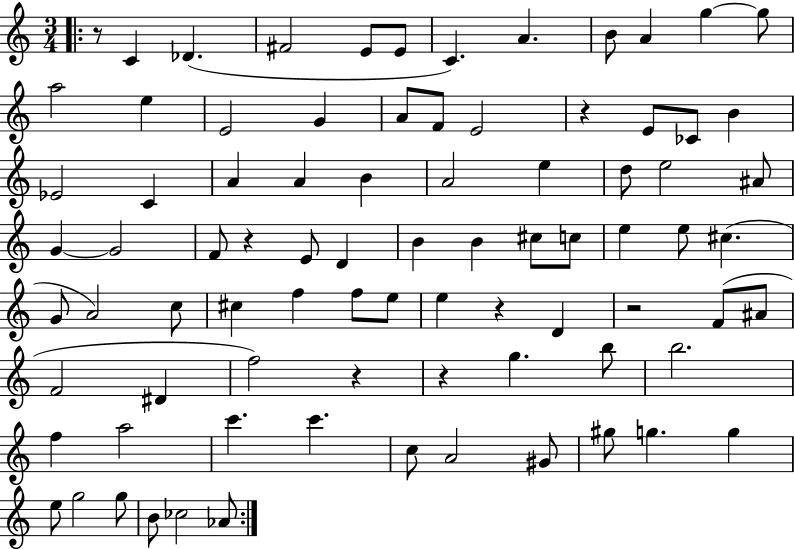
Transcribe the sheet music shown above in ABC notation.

X:1
T:
M:3/4
L:1/8
K:C
|: z C2 (_D3 | ^F4 E E | C3) A3 | B A2 g2- g |
a4 e2 | E4 G2 | A F E4 | z2 E _C B2 |
_E4 C2 | A2 A2 B2 | A4 e2 | d e4 ^A |
G2- G4 | F z2 E D2 | B2 B2 ^c =c | e2 e (^c3 |
G A4) c | ^c2 f2 f e | e2 z2 D2 | z4 (F ^A |
F4 ^D2 | f4) z2 | z2 g3 b | b6 |
f2 a4 | c'3 c'3 | c A4 ^G | ^g =g3 =g2 |
e g4 g | B _c4 _A :|